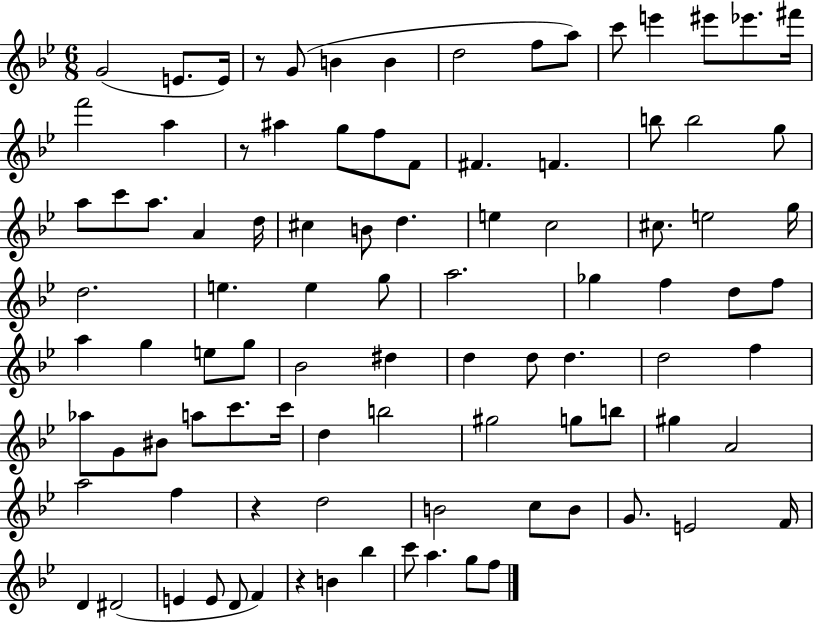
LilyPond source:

{
  \clef treble
  \numericTimeSignature
  \time 6/8
  \key bes \major
  g'2( e'8. e'16) | r8 g'8( b'4 b'4 | d''2 f''8 a''8) | c'''8 e'''4 eis'''8 ees'''8. fis'''16 | \break f'''2 a''4 | r8 ais''4 g''8 f''8 f'8 | fis'4. f'4. | b''8 b''2 g''8 | \break a''8 c'''8 a''8. a'4 d''16 | cis''4 b'8 d''4. | e''4 c''2 | cis''8. e''2 g''16 | \break d''2. | e''4. e''4 g''8 | a''2. | ges''4 f''4 d''8 f''8 | \break a''4 g''4 e''8 g''8 | bes'2 dis''4 | d''4 d''8 d''4. | d''2 f''4 | \break aes''8 g'8 bis'8 a''8 c'''8. c'''16 | d''4 b''2 | gis''2 g''8 b''8 | gis''4 a'2 | \break a''2 f''4 | r4 d''2 | b'2 c''8 b'8 | g'8. e'2 f'16 | \break d'4 dis'2( | e'4 e'8 d'8 f'4) | r4 b'4 bes''4 | c'''8 a''4. g''8 f''8 | \break \bar "|."
}